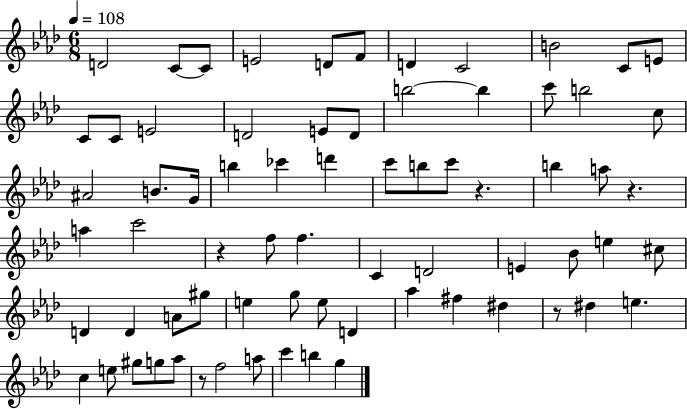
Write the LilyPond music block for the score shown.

{
  \clef treble
  \numericTimeSignature
  \time 6/8
  \key aes \major
  \tempo 4 = 108
  d'2 c'8~ c'8 | e'2 d'8 f'8 | d'4 c'2 | b'2 c'8 e'8 | \break c'8 c'8 e'2 | d'2 e'8 d'8 | b''2~ b''4 | c'''8 b''2 c''8 | \break ais'2 b'8. g'16 | b''4 ces'''4 d'''4 | c'''8 b''8 c'''8 r4. | b''4 a''8 r4. | \break a''4 c'''2 | r4 f''8 f''4. | c'4 d'2 | e'4 bes'8 e''4 cis''8 | \break d'4 d'4 a'8 gis''8 | e''4 g''8 e''8 d'4 | aes''4 fis''4 dis''4 | r8 dis''4 e''4. | \break c''4 e''8 gis''8 g''8 aes''8 | r8 f''2 a''8 | c'''4 b''4 g''4 | \bar "|."
}